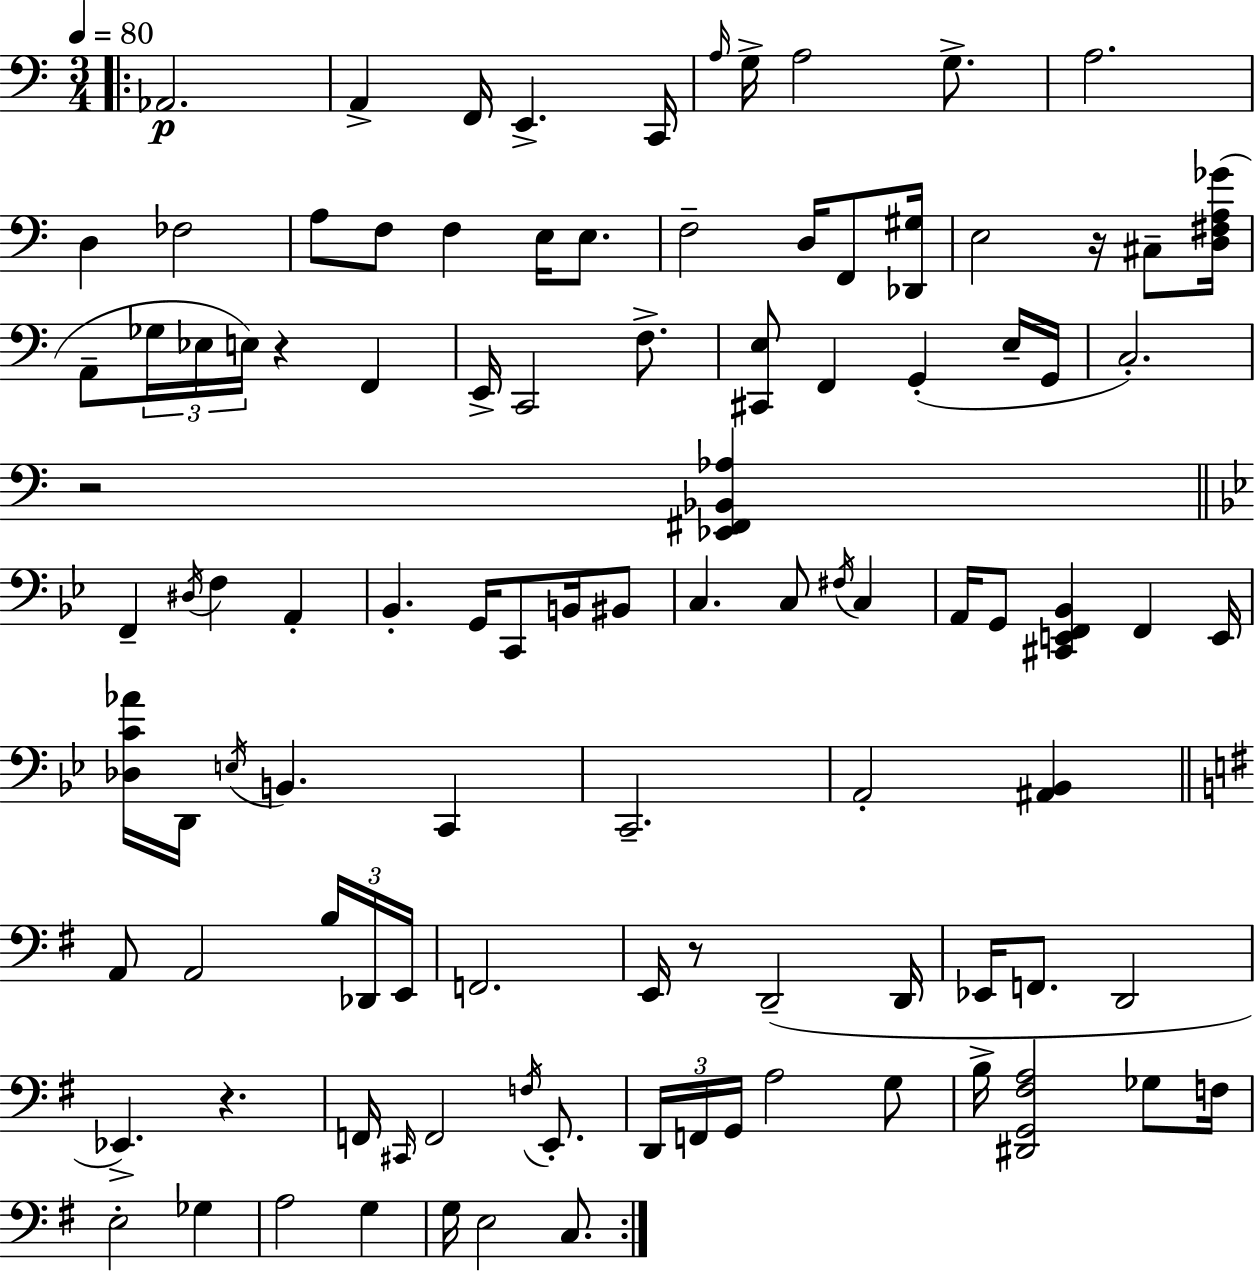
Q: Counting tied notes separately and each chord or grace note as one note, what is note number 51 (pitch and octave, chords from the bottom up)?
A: F#3